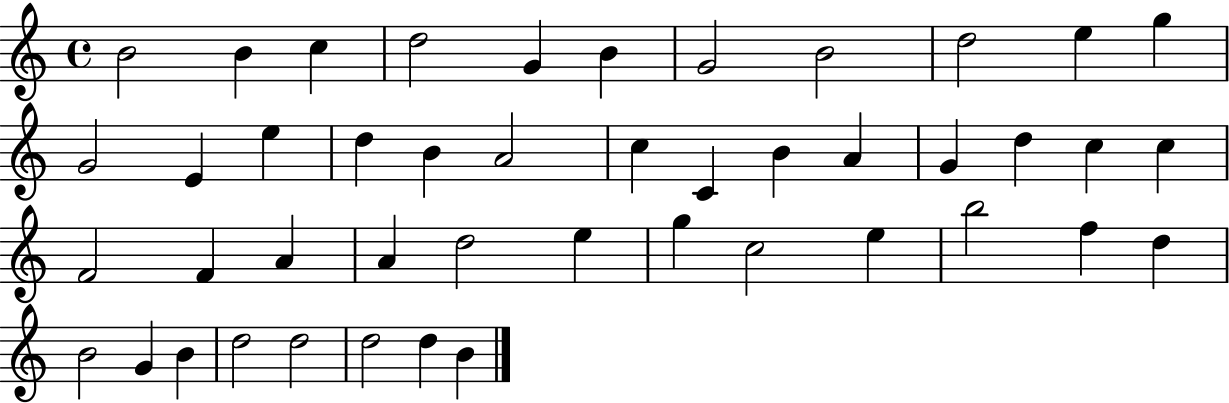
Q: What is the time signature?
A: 4/4